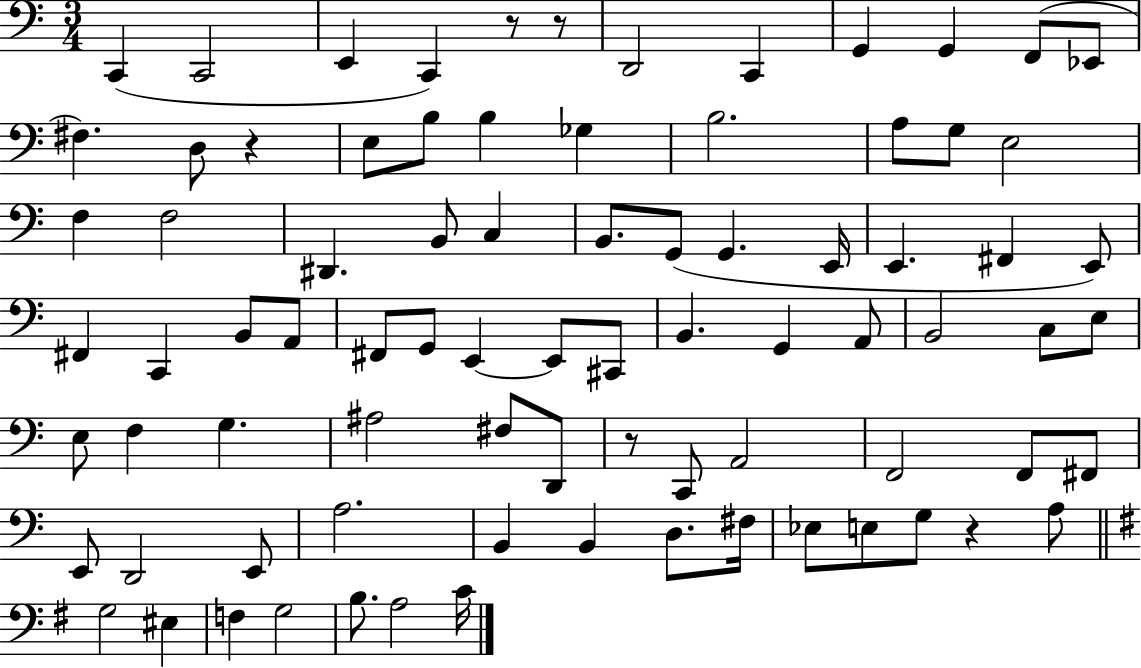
C2/q C2/h E2/q C2/q R/e R/e D2/h C2/q G2/q G2/q F2/e Eb2/e F#3/q. D3/e R/q E3/e B3/e B3/q Gb3/q B3/h. A3/e G3/e E3/h F3/q F3/h D#2/q. B2/e C3/q B2/e. G2/e G2/q. E2/s E2/q. F#2/q E2/e F#2/q C2/q B2/e A2/e F#2/e G2/e E2/q E2/e C#2/e B2/q. G2/q A2/e B2/h C3/e E3/e E3/e F3/q G3/q. A#3/h F#3/e D2/e R/e C2/e A2/h F2/h F2/e F#2/e E2/e D2/h E2/e A3/h. B2/q B2/q D3/e. F#3/s Eb3/e E3/e G3/e R/q A3/e G3/h E#3/q F3/q G3/h B3/e. A3/h C4/s